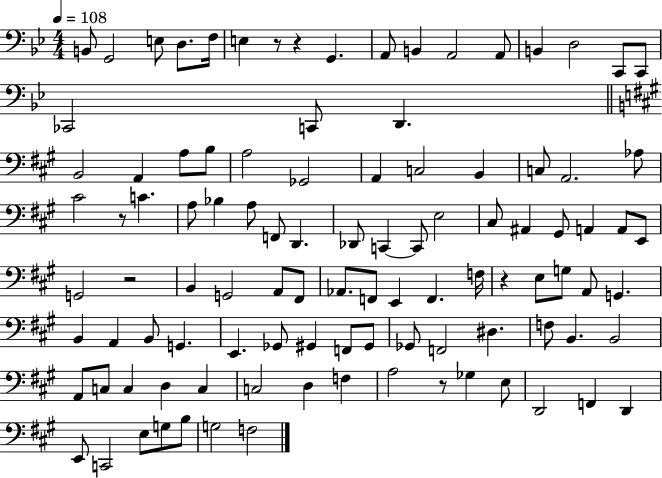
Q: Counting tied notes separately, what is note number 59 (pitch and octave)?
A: G3